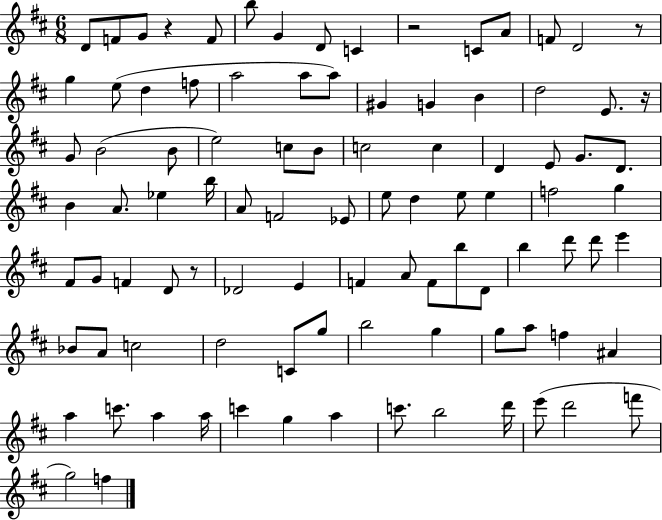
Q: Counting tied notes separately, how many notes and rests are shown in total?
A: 96